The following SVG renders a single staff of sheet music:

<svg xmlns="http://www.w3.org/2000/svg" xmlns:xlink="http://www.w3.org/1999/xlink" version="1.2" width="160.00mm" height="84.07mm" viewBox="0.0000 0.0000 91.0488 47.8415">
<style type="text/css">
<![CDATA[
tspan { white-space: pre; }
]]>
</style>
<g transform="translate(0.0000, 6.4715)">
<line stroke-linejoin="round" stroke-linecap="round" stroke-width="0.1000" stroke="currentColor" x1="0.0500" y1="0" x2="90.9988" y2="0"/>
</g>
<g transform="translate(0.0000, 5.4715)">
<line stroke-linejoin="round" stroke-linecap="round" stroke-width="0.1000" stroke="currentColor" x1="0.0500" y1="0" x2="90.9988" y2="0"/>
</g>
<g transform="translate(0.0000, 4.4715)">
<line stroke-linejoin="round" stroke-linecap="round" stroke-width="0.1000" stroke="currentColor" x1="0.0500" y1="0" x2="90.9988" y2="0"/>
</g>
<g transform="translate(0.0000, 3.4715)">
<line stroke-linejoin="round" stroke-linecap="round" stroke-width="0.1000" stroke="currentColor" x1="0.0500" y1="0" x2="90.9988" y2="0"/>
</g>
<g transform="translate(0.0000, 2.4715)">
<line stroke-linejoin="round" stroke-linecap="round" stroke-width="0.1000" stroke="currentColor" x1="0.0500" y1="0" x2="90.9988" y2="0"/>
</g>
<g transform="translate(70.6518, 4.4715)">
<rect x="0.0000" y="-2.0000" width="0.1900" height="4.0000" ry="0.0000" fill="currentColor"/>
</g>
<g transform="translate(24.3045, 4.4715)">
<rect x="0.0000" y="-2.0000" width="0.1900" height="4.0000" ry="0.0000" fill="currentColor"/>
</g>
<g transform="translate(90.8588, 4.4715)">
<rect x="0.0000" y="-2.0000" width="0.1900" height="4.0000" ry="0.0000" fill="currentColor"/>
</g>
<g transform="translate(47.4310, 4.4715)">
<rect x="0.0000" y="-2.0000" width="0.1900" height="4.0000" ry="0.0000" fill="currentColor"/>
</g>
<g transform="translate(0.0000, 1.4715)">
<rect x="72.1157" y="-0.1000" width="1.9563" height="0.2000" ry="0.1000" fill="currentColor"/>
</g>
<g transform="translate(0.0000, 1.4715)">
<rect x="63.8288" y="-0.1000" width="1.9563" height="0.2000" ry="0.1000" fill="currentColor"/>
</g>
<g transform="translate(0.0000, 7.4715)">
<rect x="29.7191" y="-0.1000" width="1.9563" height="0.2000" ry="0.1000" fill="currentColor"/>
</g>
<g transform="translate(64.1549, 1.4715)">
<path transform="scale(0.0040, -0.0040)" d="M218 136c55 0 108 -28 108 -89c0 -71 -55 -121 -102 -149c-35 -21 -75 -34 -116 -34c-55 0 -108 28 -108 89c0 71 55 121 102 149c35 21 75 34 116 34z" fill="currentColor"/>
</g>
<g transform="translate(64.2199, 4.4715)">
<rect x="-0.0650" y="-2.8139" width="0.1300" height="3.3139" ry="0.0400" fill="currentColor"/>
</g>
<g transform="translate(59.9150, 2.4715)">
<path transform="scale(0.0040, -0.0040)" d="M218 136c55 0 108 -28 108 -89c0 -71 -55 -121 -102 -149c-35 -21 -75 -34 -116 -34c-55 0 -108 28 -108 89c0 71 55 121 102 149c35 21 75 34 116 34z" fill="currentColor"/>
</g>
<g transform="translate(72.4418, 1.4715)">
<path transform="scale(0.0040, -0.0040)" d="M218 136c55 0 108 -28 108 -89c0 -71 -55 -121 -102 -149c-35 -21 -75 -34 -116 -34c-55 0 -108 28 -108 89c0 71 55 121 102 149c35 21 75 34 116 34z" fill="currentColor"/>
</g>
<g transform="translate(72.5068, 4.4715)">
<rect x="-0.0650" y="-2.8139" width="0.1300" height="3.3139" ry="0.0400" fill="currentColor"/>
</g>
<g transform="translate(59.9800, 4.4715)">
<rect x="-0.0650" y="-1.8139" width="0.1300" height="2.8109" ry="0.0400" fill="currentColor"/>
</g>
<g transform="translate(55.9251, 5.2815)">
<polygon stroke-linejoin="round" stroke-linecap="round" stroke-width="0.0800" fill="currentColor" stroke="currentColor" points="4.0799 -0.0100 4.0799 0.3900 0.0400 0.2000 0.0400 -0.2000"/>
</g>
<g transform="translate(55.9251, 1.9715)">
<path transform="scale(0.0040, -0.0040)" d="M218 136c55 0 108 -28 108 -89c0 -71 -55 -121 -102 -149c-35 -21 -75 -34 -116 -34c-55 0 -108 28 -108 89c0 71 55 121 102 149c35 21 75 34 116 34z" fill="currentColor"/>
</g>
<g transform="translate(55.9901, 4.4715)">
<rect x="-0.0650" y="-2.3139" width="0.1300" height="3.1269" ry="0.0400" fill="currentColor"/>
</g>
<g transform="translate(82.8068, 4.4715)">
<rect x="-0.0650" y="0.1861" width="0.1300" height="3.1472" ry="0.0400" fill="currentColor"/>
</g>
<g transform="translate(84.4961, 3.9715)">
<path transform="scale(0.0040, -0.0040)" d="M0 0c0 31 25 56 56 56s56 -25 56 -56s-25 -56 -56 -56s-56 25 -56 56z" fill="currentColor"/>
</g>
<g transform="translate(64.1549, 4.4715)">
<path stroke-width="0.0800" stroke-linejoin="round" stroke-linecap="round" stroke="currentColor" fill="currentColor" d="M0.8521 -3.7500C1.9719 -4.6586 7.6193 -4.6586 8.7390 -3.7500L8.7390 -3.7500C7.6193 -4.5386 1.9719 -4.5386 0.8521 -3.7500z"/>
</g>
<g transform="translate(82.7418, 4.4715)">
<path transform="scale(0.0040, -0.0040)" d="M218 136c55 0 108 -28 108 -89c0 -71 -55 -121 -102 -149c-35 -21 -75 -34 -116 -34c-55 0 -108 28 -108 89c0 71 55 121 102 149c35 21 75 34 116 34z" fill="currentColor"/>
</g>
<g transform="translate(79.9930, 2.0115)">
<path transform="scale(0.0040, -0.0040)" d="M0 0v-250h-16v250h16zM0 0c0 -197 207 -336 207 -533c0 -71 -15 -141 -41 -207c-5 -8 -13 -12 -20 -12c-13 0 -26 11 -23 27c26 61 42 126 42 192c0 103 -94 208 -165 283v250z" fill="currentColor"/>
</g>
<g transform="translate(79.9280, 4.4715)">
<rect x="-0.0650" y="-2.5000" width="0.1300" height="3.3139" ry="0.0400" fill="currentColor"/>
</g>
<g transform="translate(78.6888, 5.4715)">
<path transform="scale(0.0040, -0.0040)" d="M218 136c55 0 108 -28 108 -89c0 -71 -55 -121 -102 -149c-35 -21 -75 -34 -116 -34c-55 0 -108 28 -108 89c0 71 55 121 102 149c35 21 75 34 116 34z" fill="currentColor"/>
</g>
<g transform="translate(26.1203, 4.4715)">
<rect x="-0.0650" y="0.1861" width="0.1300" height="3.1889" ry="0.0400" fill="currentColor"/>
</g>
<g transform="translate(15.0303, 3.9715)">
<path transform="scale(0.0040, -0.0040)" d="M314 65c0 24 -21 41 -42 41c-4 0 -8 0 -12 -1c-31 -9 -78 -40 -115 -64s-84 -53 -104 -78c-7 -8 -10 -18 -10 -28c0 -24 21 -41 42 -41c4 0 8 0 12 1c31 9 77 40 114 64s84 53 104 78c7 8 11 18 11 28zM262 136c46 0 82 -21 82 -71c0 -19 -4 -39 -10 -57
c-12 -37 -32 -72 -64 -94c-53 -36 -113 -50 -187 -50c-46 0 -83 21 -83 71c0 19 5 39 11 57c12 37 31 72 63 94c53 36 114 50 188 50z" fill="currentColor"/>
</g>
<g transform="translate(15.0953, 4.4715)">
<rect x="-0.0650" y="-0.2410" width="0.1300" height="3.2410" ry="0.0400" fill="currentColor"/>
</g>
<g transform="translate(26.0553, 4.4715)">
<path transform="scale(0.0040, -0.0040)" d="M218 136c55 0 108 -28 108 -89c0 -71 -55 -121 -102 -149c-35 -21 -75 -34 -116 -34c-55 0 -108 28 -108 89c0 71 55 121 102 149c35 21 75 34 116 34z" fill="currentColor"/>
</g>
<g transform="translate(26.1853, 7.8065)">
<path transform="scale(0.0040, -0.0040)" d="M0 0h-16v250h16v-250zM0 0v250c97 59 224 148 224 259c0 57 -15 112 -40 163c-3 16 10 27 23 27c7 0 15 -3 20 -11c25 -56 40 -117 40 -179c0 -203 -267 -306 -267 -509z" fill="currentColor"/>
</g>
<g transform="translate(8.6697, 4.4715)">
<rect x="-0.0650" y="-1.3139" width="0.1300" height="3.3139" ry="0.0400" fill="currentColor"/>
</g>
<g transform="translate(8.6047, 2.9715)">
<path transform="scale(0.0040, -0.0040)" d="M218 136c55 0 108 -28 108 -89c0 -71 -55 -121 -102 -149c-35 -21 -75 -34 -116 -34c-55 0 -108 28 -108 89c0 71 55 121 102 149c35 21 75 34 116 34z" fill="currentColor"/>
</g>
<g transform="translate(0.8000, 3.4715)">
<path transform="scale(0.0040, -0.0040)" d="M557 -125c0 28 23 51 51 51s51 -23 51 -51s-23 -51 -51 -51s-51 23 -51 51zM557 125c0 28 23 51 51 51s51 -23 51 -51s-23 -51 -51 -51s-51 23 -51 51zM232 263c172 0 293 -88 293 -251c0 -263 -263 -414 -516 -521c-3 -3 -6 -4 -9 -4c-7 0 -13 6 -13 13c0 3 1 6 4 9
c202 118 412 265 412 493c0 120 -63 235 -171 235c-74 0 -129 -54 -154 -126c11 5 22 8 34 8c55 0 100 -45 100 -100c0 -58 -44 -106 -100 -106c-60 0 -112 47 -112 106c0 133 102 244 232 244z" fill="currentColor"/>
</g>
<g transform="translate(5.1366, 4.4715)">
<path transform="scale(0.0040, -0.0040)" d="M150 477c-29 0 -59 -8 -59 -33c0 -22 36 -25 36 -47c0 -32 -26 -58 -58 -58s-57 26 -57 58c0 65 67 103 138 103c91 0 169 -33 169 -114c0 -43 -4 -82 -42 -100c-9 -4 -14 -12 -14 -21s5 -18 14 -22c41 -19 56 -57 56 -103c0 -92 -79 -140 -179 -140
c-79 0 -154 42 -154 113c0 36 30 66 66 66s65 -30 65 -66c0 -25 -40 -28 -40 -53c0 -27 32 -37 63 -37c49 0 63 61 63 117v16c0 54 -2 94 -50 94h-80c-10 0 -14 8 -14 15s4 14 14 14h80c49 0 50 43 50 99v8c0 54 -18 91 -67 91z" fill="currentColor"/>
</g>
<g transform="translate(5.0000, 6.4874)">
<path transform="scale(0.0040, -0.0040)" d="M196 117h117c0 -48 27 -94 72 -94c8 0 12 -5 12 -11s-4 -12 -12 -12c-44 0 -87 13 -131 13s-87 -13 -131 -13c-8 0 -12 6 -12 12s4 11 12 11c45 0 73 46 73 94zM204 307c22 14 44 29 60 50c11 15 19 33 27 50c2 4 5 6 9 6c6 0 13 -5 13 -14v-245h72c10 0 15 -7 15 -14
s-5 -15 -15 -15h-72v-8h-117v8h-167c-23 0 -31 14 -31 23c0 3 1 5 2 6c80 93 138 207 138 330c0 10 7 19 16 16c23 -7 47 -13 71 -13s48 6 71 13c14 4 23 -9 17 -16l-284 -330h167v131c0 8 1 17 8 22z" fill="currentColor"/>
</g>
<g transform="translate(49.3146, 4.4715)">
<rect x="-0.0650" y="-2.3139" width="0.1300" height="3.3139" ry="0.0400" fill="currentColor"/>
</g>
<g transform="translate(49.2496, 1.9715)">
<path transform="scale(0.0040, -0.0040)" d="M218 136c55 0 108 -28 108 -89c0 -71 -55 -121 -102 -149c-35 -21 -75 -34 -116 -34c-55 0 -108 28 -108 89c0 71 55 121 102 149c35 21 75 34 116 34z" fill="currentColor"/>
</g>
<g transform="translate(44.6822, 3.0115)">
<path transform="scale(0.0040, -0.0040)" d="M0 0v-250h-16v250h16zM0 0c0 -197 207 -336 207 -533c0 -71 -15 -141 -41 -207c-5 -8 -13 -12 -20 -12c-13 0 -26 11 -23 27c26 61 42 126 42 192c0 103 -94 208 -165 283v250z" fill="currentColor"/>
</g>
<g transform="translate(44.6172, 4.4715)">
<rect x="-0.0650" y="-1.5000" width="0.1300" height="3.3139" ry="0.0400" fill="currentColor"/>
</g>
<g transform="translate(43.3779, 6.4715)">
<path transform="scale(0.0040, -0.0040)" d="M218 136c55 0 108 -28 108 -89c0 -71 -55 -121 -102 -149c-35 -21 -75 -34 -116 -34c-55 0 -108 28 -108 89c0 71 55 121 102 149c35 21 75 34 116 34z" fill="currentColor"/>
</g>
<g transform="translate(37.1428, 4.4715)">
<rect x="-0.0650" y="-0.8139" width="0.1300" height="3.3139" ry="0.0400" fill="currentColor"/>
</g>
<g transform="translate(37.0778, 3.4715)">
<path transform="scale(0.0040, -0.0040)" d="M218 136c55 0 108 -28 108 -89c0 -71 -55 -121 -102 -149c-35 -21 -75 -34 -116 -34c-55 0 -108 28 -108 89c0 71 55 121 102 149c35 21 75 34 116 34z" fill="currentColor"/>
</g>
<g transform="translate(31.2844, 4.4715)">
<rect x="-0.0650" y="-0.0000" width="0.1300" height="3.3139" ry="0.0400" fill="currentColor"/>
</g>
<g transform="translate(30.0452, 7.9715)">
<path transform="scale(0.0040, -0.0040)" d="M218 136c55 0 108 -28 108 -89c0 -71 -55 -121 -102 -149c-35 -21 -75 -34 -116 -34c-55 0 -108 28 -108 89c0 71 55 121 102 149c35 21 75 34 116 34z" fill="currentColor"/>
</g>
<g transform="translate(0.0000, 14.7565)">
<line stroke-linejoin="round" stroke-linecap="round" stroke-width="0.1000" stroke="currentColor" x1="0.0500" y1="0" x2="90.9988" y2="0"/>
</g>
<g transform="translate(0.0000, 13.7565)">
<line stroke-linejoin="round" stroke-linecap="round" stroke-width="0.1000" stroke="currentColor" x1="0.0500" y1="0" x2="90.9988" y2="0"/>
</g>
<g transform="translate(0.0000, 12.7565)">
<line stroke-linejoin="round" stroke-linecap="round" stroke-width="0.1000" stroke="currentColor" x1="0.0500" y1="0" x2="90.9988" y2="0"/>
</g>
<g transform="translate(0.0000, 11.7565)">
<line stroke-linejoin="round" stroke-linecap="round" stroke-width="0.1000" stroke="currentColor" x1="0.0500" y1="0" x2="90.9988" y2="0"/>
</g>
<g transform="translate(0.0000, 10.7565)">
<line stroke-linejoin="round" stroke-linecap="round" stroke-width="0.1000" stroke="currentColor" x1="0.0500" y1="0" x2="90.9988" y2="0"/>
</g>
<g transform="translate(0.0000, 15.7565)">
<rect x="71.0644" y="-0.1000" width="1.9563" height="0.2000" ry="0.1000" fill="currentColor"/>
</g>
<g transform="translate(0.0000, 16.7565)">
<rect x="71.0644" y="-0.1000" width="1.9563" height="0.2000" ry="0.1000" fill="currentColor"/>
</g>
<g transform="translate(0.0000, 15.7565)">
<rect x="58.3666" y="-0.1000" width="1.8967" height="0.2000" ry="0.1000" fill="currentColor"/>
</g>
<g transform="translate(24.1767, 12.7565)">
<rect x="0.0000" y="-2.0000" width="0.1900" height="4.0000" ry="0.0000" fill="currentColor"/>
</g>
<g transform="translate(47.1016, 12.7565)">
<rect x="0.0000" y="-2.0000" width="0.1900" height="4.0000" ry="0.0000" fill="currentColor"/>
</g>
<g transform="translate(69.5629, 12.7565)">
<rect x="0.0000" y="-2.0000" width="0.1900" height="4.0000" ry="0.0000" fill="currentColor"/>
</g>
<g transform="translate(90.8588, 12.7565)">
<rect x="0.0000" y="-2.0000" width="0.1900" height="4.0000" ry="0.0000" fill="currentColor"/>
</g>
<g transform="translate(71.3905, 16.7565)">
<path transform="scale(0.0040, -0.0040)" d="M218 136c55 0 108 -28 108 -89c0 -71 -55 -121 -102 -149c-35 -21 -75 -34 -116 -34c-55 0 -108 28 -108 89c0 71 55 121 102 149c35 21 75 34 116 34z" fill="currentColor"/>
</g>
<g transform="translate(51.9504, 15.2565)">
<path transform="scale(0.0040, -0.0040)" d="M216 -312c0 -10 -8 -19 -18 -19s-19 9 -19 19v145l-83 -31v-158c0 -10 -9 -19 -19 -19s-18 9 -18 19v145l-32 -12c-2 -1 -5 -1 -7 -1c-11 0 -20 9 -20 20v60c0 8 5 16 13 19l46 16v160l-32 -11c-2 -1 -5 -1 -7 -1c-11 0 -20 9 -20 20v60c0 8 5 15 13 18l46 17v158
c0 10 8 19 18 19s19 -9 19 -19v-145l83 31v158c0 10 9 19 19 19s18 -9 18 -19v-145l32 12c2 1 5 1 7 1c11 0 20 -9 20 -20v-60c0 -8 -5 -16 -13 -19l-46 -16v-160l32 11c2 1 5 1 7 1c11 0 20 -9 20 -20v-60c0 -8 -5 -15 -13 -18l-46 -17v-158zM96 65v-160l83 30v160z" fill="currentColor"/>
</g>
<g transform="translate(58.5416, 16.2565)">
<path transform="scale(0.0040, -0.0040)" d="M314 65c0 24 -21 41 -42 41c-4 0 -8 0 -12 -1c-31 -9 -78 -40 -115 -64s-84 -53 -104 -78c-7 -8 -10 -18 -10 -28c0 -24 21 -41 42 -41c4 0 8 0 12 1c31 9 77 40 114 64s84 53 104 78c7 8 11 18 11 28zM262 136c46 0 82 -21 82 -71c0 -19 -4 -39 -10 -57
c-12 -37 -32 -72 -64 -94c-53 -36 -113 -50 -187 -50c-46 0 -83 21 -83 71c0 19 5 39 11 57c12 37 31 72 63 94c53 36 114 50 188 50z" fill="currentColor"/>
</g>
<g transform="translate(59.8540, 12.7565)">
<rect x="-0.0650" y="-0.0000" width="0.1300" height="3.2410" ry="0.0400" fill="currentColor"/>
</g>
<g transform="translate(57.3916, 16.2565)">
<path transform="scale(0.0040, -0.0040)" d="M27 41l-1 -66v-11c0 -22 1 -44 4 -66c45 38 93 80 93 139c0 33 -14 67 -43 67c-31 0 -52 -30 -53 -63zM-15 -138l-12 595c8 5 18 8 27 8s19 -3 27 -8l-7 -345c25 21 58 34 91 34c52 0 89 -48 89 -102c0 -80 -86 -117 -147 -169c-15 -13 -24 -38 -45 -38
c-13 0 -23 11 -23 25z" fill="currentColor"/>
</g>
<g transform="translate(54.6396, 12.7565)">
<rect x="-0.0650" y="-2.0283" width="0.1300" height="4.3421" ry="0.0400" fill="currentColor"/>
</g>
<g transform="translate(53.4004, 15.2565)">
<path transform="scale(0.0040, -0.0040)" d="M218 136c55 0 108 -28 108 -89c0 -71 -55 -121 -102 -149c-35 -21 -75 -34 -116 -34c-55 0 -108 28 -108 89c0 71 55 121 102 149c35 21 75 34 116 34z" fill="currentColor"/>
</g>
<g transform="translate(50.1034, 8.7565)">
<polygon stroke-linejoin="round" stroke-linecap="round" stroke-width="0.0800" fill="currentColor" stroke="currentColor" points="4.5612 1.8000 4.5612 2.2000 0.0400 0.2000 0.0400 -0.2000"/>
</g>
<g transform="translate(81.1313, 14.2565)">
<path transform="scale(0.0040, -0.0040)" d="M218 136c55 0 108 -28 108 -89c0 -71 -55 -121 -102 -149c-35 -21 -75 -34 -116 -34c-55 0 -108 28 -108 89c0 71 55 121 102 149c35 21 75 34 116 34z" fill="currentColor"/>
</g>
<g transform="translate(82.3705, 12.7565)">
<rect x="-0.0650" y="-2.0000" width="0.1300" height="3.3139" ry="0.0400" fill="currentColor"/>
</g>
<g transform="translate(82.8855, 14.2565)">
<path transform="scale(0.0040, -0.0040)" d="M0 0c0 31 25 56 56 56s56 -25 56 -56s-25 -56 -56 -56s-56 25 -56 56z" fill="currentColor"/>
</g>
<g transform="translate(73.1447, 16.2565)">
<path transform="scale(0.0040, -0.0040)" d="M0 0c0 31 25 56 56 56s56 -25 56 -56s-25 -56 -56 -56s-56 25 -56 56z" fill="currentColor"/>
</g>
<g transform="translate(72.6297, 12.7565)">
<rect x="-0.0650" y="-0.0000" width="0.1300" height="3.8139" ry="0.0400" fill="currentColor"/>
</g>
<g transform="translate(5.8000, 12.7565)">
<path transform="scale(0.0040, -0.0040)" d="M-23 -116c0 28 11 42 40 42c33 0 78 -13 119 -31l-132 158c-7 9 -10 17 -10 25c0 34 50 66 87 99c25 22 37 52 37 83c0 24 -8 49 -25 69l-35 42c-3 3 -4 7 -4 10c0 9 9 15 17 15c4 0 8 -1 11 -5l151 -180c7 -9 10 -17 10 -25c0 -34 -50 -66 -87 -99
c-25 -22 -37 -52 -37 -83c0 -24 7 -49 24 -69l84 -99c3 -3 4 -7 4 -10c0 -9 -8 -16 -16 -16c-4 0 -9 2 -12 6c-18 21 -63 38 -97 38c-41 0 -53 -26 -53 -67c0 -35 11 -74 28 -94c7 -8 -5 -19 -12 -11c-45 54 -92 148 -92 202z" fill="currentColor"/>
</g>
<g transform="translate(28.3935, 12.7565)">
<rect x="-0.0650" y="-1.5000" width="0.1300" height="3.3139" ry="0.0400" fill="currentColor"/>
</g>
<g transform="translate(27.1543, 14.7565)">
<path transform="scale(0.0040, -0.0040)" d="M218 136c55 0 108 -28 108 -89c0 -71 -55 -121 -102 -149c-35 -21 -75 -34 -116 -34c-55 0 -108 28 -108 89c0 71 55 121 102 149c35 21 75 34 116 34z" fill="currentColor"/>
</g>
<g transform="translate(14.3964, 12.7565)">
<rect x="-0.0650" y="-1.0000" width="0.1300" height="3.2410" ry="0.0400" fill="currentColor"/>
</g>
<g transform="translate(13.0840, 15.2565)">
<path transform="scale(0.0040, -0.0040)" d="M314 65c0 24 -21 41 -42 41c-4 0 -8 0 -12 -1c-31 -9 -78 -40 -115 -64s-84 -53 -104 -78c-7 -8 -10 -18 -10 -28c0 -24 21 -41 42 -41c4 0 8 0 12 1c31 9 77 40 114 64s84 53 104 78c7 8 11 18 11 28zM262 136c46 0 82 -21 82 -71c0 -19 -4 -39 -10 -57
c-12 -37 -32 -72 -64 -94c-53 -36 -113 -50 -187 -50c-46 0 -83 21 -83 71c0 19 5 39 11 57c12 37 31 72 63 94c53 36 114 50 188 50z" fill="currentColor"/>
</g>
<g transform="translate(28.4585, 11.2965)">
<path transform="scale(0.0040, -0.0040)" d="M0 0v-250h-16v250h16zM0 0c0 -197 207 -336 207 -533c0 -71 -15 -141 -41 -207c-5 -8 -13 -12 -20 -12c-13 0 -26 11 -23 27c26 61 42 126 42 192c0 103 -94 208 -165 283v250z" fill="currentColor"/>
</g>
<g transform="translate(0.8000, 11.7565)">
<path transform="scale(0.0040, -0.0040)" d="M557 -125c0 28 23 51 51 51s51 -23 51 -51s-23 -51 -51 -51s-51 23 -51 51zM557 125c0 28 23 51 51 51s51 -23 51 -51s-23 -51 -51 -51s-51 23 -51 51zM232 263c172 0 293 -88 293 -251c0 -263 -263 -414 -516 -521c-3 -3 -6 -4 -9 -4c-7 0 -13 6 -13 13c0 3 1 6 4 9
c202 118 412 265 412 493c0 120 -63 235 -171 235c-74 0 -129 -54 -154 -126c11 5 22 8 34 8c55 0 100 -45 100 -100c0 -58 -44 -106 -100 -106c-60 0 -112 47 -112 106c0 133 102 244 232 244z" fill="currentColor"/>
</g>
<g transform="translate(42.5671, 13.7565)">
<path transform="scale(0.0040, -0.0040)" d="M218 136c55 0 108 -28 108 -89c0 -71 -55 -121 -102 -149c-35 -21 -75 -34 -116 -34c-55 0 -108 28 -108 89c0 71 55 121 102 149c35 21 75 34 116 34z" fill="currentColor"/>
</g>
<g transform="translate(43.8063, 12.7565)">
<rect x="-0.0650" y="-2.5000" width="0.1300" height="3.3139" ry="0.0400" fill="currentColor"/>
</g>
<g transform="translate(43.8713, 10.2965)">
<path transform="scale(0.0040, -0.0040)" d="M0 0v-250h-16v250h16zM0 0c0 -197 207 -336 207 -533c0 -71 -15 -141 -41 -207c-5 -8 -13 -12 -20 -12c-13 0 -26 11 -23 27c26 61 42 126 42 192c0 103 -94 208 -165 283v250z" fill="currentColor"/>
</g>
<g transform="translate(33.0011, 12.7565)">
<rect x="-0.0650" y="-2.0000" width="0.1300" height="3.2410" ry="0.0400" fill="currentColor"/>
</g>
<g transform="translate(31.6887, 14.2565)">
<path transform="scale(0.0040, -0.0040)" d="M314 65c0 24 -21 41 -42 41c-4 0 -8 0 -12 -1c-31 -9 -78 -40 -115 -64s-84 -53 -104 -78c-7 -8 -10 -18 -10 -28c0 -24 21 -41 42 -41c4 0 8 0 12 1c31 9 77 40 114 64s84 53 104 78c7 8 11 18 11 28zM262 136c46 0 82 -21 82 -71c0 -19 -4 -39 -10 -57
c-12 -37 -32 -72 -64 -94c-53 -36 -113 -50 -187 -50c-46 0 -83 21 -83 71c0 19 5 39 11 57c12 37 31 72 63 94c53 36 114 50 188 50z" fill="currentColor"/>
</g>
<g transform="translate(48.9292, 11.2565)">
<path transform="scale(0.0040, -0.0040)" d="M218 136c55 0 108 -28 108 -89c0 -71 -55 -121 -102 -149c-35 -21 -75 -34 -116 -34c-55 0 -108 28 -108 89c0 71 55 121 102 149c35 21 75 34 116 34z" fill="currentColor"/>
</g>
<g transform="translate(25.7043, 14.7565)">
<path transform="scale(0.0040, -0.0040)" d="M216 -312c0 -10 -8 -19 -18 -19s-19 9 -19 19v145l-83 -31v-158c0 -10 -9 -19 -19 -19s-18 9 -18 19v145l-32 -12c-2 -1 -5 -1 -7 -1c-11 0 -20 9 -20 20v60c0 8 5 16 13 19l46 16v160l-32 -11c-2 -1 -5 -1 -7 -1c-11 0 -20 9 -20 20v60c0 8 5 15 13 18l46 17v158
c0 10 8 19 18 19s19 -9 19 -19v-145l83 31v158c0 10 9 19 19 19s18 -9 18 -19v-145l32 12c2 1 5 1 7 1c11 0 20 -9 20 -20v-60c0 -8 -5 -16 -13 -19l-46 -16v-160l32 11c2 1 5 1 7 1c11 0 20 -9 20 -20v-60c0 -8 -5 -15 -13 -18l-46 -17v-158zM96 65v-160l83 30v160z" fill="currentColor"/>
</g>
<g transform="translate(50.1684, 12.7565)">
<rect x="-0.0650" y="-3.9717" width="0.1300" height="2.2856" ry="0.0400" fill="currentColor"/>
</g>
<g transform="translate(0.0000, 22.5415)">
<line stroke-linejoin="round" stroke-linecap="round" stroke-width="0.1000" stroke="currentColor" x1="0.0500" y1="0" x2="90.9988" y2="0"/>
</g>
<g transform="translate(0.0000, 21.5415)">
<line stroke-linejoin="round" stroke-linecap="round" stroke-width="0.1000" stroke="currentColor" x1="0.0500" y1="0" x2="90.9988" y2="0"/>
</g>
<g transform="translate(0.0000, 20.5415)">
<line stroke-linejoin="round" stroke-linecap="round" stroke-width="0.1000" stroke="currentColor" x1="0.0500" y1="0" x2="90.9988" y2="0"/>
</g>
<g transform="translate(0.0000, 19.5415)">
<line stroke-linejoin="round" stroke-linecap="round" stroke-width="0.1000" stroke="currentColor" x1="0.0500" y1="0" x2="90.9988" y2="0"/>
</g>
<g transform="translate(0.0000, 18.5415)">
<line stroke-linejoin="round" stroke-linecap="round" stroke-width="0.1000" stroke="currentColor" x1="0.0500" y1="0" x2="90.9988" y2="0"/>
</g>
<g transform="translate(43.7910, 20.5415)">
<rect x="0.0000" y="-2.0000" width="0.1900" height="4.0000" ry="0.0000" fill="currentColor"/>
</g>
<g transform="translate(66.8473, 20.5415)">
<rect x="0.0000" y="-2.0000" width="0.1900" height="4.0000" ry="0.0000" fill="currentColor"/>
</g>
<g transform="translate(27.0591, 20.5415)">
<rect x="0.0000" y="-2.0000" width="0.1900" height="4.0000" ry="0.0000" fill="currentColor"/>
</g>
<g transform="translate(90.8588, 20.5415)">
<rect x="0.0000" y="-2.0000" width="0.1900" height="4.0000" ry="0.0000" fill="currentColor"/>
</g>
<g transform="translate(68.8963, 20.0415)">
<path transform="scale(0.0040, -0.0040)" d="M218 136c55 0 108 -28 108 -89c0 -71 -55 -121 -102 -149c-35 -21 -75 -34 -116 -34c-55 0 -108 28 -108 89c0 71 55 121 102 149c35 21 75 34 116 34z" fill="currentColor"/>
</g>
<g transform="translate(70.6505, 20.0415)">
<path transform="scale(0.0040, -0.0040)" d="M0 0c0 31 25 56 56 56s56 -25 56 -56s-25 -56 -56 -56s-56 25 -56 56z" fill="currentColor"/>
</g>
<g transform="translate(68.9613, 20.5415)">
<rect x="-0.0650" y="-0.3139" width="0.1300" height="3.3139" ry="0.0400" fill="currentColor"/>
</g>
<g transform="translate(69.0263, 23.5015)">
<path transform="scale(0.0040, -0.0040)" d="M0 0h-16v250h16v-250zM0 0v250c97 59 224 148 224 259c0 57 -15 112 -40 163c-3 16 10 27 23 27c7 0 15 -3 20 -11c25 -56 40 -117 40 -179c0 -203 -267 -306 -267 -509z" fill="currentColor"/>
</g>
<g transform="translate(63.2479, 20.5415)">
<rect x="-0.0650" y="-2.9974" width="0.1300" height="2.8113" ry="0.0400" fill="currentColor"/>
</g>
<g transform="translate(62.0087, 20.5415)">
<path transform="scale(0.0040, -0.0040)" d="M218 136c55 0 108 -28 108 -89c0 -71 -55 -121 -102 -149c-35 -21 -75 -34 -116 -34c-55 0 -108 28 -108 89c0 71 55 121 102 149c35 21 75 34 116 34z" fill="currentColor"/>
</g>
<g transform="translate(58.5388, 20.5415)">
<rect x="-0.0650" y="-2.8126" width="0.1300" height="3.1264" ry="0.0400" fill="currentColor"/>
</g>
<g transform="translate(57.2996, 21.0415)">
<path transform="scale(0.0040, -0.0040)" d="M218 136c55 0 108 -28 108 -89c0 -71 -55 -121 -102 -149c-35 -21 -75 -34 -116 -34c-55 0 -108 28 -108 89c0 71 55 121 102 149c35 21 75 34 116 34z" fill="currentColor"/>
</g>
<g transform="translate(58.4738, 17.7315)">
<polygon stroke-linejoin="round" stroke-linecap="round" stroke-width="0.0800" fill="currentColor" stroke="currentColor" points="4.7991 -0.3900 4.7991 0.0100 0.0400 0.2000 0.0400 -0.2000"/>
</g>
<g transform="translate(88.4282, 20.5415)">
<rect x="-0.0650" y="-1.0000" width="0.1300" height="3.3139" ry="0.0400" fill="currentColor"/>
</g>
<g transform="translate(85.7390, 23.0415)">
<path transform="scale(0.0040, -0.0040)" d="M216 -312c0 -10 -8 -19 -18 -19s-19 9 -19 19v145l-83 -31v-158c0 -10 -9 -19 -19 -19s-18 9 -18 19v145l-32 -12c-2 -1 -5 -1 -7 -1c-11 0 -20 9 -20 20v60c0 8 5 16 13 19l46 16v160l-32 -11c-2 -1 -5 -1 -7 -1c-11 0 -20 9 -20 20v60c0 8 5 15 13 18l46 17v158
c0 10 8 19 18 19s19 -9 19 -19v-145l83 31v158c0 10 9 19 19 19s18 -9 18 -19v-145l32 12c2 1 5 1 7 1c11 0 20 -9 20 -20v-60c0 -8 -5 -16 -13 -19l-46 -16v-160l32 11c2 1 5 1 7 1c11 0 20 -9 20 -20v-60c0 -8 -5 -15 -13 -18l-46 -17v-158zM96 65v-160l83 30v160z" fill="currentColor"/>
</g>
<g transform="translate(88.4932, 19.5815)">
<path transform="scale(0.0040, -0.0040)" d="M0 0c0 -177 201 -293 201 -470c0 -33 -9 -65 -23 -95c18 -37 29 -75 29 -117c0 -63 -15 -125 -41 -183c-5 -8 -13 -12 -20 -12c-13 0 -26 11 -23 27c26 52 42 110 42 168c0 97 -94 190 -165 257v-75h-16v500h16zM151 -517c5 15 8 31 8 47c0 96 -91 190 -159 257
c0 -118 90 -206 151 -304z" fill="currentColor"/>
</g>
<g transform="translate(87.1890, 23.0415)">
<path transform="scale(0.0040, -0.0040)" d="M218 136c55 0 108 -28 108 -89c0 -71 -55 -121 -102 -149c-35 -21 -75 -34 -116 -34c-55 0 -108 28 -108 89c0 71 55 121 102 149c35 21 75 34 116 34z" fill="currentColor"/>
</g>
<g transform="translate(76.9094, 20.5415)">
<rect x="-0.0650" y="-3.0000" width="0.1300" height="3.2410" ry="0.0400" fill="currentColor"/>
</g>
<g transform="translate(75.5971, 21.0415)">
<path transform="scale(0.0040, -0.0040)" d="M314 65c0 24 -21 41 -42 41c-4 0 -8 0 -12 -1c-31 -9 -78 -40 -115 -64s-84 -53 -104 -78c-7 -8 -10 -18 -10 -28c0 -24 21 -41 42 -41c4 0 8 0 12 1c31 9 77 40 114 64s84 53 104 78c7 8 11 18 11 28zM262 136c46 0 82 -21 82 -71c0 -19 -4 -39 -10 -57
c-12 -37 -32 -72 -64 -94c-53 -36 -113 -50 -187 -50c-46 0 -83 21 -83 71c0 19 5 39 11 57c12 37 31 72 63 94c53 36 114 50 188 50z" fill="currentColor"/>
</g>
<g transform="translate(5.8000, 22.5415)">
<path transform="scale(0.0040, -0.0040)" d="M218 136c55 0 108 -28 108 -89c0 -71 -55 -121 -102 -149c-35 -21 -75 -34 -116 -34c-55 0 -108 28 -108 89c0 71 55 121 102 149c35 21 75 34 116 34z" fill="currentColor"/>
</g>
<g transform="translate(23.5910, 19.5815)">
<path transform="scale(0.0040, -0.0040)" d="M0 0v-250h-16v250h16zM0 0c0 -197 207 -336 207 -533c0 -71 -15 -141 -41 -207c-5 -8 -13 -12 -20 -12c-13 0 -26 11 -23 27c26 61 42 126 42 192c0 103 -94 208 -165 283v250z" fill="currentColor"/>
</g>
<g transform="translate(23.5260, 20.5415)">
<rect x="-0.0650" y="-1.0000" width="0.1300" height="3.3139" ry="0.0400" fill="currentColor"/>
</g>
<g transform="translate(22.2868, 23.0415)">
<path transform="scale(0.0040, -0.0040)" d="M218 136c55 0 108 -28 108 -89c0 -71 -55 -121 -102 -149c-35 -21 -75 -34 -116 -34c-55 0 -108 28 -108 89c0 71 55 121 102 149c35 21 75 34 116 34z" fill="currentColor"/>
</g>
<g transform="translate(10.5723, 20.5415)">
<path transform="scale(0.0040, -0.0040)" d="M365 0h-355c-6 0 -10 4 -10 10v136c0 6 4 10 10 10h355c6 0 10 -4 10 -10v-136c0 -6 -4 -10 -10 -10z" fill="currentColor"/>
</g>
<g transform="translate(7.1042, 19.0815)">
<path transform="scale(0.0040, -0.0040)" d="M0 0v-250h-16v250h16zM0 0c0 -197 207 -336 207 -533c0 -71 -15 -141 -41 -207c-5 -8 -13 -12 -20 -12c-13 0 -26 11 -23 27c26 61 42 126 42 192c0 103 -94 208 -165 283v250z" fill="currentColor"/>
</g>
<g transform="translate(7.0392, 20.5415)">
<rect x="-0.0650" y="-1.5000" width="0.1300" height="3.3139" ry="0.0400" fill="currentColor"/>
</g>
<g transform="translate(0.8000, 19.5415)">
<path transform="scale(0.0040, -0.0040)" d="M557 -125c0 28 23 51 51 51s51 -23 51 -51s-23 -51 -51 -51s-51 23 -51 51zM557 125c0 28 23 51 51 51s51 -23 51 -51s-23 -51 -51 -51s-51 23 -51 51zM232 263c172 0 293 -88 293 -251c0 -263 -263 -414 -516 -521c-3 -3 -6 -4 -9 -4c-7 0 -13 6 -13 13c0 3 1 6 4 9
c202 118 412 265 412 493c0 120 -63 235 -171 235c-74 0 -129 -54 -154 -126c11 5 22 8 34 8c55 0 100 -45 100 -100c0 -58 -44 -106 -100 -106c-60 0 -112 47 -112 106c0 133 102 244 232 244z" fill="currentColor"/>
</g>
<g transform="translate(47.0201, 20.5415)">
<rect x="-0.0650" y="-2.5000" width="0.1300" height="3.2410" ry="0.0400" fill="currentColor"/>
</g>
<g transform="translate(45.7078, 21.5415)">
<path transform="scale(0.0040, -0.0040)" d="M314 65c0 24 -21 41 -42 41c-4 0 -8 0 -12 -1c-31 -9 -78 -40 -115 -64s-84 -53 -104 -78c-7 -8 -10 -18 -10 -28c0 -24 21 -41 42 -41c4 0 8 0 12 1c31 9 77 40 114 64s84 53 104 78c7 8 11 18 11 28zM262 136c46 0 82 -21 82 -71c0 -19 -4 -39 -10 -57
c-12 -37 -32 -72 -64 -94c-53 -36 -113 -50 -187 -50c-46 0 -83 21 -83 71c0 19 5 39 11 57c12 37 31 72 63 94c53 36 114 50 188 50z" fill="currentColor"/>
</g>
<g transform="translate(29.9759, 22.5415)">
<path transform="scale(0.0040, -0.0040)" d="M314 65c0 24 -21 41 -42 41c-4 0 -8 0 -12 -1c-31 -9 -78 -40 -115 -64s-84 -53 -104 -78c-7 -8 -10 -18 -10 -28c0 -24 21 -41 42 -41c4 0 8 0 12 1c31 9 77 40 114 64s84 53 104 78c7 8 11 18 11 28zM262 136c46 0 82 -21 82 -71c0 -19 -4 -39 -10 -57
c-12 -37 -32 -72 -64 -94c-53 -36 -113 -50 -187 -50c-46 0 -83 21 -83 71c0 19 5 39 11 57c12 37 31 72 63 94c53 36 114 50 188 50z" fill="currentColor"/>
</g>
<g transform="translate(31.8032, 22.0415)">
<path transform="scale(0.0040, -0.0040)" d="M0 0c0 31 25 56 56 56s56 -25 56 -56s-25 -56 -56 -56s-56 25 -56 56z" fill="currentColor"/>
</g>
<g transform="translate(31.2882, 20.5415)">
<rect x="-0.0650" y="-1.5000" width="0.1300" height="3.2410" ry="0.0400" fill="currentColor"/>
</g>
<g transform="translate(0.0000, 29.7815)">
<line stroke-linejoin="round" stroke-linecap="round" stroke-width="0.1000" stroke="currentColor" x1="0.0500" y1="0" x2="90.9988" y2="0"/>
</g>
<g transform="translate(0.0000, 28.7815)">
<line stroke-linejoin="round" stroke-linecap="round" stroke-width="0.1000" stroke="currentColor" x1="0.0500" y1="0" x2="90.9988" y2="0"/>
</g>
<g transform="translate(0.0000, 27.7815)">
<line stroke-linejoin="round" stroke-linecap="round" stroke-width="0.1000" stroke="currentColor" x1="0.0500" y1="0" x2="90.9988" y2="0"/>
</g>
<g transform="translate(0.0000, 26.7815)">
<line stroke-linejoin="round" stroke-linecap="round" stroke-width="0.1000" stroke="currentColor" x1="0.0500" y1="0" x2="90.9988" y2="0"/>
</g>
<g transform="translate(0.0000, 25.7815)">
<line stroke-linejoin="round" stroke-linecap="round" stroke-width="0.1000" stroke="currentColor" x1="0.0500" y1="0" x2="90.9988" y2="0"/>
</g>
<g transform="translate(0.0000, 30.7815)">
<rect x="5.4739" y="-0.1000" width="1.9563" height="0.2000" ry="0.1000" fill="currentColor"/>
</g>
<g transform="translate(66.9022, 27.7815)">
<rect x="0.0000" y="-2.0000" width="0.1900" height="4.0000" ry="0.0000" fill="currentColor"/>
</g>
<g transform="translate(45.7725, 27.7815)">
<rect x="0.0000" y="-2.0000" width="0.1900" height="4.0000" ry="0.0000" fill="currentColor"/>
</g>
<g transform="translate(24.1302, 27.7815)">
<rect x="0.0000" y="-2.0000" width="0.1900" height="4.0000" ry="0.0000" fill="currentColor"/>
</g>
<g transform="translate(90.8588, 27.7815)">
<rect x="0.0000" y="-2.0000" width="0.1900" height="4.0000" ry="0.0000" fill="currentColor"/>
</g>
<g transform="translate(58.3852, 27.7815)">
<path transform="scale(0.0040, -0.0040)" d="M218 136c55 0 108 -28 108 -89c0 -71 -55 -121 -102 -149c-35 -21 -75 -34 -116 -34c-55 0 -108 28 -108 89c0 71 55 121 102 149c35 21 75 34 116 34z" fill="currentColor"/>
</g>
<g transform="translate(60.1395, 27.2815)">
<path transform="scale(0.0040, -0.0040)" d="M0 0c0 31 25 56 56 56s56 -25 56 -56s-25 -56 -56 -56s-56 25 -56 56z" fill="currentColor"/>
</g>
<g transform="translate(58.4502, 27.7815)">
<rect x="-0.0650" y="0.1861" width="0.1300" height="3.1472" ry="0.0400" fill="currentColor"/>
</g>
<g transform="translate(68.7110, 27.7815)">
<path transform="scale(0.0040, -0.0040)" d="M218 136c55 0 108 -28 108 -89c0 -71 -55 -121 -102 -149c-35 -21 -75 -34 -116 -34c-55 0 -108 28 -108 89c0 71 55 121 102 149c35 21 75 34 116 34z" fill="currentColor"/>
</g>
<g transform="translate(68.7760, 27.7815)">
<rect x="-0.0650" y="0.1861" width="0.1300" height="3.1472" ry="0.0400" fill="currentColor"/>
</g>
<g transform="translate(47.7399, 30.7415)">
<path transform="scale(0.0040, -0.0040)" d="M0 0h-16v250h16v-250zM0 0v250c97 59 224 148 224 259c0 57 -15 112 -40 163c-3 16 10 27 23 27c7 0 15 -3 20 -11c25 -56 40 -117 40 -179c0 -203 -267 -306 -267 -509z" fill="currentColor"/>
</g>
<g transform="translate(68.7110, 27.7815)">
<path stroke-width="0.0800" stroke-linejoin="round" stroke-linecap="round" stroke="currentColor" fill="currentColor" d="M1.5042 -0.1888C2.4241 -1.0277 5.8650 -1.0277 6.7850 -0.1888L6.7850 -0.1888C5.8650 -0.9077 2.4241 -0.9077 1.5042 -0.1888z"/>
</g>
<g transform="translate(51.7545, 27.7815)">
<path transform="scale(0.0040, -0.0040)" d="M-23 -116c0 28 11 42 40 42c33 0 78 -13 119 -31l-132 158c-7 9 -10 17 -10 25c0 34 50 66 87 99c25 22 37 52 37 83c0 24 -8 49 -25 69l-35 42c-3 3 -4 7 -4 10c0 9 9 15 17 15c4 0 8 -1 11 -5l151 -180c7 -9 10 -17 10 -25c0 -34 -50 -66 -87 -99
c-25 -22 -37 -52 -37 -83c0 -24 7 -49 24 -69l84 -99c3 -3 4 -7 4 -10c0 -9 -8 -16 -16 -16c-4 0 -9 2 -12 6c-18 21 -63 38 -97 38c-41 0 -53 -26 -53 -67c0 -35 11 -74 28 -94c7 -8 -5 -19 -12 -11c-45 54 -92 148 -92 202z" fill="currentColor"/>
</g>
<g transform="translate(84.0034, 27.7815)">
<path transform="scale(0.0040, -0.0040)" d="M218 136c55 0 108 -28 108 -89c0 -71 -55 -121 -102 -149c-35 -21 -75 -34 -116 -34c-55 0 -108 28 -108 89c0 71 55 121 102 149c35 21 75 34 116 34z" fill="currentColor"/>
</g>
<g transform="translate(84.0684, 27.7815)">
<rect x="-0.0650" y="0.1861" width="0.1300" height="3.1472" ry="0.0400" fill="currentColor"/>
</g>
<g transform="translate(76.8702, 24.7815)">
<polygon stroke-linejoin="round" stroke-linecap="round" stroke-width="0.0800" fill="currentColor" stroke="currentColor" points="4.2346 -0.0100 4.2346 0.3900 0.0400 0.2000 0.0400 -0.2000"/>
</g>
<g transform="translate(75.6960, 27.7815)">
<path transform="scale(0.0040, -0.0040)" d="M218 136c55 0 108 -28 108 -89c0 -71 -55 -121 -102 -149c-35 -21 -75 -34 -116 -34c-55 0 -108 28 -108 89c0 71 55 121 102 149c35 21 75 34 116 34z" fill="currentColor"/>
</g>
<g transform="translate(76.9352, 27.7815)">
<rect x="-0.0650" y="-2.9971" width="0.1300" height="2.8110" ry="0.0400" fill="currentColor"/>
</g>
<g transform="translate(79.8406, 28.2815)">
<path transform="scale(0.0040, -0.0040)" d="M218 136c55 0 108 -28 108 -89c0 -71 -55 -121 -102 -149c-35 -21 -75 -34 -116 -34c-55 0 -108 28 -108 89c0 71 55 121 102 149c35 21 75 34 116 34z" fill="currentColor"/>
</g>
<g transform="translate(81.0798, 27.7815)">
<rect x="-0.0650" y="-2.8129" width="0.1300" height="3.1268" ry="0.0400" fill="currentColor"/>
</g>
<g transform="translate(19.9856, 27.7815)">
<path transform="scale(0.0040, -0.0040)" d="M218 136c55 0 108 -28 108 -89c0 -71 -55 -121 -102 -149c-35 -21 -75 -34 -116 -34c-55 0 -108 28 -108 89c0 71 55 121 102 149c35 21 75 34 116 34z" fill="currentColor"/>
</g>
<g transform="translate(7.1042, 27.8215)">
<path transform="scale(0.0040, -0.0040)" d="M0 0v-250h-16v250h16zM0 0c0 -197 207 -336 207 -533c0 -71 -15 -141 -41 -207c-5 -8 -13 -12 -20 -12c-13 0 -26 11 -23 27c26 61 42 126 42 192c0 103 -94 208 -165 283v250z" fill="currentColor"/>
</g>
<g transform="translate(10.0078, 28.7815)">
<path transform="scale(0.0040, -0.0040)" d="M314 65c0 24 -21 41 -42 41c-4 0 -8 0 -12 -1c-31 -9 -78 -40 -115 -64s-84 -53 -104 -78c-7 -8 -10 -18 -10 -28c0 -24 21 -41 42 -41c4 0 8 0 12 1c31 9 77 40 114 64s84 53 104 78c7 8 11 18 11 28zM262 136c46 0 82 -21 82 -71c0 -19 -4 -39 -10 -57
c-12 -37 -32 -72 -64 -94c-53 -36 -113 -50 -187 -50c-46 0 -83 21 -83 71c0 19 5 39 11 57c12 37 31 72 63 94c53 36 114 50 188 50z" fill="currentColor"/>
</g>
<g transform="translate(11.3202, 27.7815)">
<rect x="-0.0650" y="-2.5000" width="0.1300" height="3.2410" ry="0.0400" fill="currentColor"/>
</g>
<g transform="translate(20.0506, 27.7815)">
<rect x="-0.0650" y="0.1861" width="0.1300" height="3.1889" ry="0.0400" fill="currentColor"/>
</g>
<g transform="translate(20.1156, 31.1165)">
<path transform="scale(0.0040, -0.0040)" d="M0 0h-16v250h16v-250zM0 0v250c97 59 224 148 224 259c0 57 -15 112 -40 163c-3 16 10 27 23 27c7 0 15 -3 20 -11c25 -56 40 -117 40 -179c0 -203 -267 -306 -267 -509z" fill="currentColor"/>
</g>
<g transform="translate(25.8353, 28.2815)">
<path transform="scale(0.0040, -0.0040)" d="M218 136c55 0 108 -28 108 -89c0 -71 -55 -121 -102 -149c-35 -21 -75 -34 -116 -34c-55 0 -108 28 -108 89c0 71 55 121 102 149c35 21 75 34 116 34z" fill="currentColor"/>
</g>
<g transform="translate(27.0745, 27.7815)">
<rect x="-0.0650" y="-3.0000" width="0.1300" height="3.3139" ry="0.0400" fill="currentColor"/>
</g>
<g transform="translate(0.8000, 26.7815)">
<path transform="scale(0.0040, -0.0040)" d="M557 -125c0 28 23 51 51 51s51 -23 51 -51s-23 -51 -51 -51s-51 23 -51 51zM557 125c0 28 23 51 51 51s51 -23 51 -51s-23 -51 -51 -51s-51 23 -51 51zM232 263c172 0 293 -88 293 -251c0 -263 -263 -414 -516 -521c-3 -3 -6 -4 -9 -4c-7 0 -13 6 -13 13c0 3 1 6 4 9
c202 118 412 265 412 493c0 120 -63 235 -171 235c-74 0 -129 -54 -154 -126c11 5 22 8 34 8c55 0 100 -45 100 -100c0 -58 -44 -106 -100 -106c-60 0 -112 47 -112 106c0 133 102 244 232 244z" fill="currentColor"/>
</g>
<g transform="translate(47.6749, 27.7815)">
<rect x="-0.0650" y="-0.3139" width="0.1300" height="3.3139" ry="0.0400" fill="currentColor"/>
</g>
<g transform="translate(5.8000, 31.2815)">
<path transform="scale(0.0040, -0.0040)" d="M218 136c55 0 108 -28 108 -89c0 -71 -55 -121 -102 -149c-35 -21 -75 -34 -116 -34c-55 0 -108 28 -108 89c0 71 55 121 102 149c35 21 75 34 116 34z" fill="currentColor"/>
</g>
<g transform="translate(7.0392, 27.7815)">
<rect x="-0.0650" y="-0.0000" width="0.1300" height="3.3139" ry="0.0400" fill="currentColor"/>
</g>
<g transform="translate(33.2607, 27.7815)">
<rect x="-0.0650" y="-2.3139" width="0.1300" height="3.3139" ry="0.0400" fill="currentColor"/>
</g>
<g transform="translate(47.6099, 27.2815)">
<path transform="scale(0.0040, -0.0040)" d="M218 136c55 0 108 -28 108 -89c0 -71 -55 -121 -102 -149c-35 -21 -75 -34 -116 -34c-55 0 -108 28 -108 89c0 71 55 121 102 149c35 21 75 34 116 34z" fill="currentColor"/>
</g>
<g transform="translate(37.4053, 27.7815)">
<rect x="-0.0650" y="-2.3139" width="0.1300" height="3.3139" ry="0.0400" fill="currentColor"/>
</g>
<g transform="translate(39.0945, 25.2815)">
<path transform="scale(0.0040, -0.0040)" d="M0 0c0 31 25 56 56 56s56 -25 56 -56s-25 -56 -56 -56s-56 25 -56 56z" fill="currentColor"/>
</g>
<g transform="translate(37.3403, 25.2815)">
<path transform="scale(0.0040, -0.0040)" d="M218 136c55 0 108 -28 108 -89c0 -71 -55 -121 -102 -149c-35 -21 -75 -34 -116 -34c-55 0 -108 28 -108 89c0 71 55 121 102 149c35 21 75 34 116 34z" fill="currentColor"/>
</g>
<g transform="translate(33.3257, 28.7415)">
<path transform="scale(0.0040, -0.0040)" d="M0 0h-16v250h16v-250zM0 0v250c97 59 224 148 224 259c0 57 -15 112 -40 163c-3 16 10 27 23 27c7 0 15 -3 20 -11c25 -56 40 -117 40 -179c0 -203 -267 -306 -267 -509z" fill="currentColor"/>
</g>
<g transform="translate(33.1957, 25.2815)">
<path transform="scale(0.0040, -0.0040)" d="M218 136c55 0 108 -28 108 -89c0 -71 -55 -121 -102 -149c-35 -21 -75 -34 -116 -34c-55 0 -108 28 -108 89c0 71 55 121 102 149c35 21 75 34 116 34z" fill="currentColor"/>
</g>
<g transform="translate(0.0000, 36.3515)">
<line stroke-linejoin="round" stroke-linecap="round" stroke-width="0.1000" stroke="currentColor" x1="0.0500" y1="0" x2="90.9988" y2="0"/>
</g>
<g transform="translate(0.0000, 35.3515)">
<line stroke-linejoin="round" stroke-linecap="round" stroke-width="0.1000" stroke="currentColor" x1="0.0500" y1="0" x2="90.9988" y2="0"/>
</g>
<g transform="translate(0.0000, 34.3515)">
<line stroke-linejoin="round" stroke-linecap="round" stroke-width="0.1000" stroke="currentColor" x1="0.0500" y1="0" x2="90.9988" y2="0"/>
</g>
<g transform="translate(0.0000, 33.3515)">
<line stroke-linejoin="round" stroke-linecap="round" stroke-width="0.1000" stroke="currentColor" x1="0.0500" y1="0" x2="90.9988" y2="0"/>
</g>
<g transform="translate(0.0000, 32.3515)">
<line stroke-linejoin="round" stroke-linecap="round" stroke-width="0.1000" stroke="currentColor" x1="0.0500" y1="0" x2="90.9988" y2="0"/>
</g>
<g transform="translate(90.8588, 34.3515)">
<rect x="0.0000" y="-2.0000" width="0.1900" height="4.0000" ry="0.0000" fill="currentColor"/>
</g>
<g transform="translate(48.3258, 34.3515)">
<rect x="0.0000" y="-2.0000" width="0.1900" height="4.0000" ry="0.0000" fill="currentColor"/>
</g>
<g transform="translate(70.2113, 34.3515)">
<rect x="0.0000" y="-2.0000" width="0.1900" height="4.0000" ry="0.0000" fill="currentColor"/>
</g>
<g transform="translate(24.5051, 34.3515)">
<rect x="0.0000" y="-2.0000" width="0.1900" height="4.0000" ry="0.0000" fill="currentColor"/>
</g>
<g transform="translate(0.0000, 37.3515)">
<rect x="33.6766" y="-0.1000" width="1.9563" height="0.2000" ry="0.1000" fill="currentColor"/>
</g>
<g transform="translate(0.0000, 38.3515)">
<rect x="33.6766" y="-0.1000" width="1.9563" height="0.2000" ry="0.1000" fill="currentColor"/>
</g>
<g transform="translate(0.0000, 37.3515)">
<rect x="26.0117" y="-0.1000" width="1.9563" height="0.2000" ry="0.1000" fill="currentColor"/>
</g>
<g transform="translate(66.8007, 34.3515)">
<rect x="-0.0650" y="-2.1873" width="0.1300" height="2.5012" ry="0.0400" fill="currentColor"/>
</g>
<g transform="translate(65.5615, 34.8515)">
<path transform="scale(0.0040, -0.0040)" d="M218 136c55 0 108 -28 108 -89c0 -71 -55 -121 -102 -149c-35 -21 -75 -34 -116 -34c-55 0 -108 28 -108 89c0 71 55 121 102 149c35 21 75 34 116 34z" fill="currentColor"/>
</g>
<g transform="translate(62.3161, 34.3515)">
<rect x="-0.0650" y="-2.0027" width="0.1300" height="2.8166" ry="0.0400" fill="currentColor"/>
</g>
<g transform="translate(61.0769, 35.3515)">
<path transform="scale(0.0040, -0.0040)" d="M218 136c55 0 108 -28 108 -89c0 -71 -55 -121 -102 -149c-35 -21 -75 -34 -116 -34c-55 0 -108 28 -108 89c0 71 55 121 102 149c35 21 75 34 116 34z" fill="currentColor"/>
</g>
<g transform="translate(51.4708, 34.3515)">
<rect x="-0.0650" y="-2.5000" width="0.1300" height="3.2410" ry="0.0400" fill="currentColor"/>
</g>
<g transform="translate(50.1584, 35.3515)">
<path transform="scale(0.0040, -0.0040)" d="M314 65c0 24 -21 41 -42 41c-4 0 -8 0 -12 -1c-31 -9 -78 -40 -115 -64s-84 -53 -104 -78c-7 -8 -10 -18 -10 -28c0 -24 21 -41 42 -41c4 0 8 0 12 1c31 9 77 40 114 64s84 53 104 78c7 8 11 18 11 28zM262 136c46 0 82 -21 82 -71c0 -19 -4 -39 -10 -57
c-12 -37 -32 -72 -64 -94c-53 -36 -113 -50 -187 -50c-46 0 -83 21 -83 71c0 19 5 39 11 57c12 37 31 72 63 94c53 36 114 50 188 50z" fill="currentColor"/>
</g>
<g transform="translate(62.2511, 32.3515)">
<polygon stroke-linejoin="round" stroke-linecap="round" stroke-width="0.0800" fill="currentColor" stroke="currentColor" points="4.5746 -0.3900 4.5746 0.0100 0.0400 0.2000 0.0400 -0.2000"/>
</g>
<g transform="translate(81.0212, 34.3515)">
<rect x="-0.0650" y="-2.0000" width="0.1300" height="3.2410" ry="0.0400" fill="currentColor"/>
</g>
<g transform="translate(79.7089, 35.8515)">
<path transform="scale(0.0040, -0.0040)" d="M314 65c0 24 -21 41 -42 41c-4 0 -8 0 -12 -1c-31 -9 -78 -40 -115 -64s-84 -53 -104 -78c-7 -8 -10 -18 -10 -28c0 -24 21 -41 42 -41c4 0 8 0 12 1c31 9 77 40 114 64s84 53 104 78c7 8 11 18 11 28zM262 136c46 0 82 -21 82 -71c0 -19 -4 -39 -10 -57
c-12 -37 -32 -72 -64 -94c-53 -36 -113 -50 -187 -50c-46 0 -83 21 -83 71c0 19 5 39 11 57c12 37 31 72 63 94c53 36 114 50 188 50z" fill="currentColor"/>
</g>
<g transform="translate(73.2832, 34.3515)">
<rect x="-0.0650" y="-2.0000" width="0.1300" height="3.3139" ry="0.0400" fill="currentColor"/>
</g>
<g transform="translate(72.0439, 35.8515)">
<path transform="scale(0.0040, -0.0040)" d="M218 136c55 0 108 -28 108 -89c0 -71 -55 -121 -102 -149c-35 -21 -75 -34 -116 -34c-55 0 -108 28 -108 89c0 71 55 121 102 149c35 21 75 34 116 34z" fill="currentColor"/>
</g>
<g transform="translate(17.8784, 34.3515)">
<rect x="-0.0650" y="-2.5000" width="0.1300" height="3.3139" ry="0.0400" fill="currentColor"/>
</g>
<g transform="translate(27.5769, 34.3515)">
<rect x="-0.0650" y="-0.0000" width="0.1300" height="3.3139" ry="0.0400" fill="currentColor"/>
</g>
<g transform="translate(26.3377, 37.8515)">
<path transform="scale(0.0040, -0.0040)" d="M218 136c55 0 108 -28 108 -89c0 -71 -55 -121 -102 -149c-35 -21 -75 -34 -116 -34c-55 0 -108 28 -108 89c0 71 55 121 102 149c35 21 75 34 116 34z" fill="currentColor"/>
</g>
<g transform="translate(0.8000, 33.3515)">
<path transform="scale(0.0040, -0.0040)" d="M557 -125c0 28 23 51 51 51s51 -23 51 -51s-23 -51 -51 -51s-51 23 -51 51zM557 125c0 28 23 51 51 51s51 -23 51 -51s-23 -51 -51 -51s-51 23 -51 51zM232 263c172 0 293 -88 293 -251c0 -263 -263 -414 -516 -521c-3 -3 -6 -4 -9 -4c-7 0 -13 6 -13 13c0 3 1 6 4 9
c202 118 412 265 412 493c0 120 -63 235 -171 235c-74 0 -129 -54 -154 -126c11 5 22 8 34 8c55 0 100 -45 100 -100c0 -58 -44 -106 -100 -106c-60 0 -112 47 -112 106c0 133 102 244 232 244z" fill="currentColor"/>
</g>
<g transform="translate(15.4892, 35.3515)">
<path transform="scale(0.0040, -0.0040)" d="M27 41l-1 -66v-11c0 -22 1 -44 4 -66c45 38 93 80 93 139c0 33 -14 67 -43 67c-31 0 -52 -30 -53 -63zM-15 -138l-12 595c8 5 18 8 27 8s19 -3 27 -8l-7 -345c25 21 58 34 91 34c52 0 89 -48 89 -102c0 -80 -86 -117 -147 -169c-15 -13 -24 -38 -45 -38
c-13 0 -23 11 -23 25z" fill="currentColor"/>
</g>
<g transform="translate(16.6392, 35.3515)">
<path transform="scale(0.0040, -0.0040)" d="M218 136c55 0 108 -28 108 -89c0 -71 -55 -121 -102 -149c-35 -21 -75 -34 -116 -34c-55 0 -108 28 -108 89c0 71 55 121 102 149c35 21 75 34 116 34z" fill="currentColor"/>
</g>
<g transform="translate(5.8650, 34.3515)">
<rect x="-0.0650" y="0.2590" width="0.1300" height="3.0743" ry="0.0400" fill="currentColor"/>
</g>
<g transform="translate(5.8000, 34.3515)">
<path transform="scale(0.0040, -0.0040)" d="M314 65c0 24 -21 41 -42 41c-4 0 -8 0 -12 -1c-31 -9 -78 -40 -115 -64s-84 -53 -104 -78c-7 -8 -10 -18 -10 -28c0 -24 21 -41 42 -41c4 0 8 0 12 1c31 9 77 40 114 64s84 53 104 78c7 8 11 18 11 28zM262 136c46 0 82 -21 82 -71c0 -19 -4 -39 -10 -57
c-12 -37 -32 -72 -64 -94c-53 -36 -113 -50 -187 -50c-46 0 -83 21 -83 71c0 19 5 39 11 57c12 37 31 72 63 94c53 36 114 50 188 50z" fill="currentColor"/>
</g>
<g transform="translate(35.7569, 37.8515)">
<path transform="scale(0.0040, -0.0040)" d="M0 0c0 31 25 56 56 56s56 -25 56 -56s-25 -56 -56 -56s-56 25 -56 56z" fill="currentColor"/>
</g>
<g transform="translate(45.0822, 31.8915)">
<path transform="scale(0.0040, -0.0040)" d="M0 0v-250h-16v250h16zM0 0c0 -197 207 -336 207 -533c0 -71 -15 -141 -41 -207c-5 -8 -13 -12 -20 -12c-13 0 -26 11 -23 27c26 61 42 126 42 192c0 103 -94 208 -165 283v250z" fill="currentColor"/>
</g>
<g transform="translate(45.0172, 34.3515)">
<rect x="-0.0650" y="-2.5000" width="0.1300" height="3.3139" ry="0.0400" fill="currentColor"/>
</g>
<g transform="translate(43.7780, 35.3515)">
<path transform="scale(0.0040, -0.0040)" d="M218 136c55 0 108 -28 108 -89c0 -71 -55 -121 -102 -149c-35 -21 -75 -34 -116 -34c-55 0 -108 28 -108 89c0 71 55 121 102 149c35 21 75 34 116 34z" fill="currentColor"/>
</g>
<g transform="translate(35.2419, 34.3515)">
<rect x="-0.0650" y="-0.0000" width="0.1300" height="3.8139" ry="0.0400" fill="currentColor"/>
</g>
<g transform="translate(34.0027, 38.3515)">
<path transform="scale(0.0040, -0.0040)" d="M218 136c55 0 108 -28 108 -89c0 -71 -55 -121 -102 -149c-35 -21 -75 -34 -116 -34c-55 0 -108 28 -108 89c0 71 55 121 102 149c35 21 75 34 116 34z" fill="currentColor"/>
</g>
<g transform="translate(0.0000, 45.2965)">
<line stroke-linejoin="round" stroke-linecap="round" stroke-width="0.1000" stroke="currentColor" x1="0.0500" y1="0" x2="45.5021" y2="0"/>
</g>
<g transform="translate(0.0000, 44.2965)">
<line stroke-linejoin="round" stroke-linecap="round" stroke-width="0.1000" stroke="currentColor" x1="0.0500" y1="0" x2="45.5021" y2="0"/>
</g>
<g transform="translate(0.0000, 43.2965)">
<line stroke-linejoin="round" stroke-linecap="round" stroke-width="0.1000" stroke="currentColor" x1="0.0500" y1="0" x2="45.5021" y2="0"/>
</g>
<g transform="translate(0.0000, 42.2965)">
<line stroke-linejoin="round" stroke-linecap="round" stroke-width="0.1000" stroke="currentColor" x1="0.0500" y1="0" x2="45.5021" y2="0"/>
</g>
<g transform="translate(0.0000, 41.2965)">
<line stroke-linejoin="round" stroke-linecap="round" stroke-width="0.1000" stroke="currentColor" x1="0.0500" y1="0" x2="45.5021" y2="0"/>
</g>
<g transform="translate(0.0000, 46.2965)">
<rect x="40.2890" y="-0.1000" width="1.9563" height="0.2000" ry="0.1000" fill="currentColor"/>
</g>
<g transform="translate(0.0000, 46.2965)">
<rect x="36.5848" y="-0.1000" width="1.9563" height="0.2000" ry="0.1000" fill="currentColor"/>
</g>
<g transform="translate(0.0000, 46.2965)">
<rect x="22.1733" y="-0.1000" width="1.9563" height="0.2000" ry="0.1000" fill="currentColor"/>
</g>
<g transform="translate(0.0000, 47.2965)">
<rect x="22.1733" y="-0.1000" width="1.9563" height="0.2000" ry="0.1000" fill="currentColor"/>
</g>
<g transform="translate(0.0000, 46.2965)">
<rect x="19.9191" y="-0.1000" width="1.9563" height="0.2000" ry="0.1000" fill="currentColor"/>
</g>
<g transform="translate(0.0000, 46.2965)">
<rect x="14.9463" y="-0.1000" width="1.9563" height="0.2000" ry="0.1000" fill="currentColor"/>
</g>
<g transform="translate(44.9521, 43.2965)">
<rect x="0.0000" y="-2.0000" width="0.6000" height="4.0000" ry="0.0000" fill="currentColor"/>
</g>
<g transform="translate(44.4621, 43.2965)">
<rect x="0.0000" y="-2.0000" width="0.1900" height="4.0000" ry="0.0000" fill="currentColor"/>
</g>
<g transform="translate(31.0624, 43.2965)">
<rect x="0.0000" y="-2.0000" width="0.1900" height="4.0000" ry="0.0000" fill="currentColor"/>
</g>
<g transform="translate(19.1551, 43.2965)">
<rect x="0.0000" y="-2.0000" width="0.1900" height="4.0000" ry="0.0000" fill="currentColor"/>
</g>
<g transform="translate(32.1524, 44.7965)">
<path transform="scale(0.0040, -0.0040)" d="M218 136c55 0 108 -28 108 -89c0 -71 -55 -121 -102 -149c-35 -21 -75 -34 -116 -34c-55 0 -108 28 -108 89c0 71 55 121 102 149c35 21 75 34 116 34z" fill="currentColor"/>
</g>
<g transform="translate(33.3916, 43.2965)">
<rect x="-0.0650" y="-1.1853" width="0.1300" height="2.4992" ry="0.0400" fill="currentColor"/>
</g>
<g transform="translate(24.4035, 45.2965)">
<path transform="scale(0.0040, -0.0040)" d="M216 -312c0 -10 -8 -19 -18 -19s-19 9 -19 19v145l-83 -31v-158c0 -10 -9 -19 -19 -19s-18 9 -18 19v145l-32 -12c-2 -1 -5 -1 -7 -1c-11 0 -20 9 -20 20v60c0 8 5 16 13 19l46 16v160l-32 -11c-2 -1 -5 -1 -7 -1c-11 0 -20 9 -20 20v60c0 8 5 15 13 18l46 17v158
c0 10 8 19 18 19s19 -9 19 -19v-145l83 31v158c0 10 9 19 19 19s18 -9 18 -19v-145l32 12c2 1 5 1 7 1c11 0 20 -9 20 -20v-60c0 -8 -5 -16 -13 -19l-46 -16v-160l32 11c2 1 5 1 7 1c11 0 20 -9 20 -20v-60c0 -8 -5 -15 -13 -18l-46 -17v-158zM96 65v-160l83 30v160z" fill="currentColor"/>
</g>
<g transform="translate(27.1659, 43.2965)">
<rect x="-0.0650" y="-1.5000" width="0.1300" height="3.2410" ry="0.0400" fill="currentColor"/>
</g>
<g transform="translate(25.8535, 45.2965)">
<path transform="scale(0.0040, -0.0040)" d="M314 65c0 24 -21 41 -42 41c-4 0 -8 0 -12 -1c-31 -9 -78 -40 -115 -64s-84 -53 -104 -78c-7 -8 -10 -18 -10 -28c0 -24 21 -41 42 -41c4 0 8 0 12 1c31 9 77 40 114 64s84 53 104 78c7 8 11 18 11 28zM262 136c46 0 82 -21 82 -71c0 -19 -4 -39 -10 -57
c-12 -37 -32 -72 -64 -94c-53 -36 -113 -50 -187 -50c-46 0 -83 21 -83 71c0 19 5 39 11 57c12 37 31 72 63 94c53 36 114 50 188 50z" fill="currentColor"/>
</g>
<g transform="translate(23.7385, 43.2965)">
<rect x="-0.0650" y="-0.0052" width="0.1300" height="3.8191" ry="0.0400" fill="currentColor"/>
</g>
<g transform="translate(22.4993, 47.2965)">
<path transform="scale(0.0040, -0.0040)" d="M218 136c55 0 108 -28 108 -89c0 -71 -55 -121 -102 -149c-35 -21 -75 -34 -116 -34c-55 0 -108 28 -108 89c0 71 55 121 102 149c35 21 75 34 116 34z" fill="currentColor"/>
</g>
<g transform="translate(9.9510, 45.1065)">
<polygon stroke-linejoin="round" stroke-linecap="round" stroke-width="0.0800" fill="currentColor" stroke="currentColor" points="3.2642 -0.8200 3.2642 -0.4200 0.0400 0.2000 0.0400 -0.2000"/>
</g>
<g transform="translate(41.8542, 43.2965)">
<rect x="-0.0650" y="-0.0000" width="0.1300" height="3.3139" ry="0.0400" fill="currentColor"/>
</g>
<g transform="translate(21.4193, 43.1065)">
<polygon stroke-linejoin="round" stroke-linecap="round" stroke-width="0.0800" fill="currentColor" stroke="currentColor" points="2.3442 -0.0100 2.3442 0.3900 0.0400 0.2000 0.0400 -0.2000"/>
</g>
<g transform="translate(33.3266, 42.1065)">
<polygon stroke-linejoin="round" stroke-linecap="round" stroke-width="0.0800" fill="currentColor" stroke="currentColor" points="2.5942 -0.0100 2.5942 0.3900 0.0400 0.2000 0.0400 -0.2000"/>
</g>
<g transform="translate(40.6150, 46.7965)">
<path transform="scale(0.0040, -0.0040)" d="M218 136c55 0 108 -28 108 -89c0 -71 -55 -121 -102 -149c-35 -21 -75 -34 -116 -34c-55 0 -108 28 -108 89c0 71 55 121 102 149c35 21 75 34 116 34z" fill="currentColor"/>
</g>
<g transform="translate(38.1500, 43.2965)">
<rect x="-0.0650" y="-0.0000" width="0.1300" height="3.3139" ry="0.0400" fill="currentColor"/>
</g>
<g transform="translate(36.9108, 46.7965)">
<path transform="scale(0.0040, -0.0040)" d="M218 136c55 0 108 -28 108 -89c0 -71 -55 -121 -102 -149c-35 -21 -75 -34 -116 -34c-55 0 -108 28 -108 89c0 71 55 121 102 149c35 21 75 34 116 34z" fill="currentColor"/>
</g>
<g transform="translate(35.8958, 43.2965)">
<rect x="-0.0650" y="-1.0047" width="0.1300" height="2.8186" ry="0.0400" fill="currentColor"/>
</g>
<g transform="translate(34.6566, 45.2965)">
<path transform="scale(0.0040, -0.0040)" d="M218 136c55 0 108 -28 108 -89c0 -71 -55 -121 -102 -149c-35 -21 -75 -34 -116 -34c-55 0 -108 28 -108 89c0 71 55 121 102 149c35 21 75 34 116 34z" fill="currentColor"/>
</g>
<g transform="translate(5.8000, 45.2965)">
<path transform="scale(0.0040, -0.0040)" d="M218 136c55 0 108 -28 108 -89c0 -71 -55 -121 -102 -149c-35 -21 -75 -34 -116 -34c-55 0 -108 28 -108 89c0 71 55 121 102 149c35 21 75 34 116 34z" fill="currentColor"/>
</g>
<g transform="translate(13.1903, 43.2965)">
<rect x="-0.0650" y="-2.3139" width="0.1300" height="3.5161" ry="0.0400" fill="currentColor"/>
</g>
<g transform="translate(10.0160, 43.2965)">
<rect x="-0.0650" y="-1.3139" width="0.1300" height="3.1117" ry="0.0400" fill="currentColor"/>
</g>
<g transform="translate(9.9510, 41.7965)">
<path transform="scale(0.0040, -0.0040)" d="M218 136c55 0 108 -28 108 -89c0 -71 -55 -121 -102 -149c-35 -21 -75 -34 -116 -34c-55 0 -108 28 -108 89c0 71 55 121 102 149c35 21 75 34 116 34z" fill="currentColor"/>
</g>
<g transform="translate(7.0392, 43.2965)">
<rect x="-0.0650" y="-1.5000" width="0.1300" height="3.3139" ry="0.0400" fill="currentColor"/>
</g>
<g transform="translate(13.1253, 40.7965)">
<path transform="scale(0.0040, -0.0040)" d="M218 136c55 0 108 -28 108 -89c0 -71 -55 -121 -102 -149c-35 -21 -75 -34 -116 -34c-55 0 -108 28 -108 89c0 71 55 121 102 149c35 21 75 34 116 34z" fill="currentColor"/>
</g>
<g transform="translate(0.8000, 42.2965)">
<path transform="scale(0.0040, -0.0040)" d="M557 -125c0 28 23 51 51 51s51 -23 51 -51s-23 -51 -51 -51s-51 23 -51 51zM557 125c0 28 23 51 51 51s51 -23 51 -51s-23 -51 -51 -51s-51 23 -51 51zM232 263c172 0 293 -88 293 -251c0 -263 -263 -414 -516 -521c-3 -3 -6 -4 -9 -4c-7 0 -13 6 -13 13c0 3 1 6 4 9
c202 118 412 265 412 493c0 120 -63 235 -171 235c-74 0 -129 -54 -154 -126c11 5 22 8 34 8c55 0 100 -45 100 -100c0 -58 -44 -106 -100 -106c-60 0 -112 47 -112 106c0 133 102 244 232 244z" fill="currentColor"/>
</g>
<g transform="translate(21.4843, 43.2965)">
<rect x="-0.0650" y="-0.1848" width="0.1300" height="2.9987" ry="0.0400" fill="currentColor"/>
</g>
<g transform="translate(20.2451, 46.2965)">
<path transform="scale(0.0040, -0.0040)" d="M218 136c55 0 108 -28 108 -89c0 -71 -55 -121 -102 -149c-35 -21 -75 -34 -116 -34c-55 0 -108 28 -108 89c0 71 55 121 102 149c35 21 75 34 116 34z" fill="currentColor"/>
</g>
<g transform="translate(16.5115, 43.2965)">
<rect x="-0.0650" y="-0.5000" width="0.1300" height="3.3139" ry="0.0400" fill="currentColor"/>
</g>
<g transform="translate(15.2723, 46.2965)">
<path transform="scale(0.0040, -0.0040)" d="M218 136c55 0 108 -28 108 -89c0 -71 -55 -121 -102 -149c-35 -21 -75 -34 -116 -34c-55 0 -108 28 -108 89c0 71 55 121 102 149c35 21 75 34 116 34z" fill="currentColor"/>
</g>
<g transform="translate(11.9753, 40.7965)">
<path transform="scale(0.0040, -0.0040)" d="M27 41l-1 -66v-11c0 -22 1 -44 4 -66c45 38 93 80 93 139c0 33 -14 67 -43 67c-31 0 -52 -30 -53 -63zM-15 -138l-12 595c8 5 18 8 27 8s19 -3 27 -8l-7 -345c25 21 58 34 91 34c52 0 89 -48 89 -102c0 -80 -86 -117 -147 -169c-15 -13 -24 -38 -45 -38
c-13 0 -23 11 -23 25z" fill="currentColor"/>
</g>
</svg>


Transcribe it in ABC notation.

X:1
T:
M:3/4
L:1/8
K:C clef=bass
G,2 E,4 | D, D,,2 F,2 G,, | B,2 B, A, C2- | C2 B,, D,3 |
z2 F,,4 | ^G,, A,,4 B,, | G, ^F,, _D,,4 | C,,3 A,,3 |
G,, z4 F,, | G,,6 | B,,4 C, D, | E,3/2 C,4 ^F,,/2 |
D,, B,,4 D, | C,2 B, B,3 | E, z2 D,3 | D,2- D, C, D,2 |
D,4 _B,,2 | D,,2 C,,3 B,, | B,,4 B,, C, | A,,2 A,,4 |
G,,2 G, _B, E,,2 | E,, C,, ^G,,4 | A,, G,, D,,2 D,,2 |]